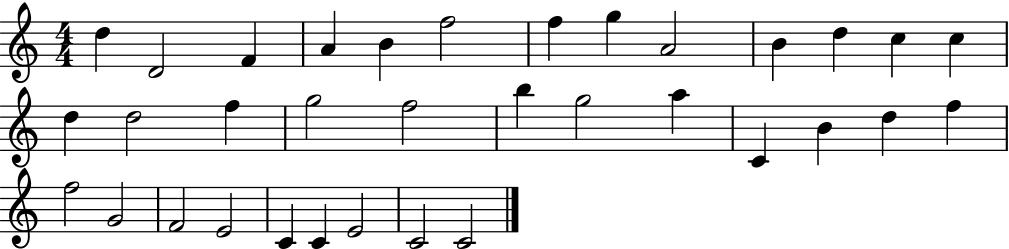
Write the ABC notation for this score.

X:1
T:
M:4/4
L:1/8
K:C
d2 D4 F2 | A2 B2 f4 | f2 g2 A4 | B2 d2 c2 c2 |
d2 d4 f2 | g4 f4 | b2 g4 a2 | C2 B2 d2 f2 |
f4 G4 | F4 E4 | C2 C2 E4 | C4 C4 |]